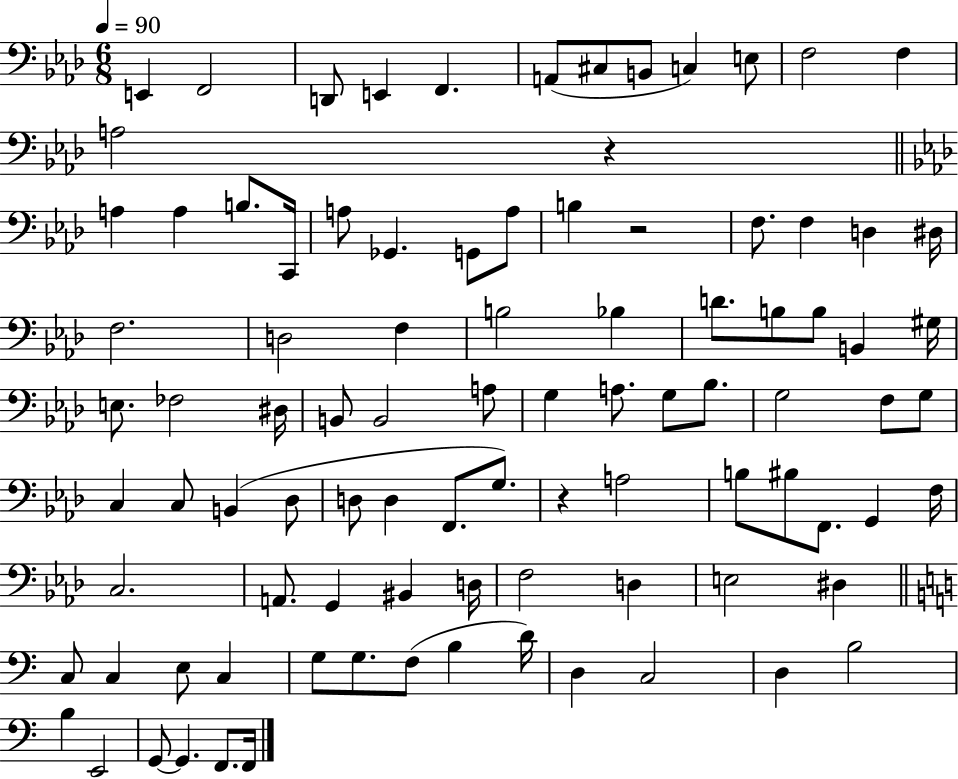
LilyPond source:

{
  \clef bass
  \numericTimeSignature
  \time 6/8
  \key aes \major
  \tempo 4 = 90
  e,4 f,2 | d,8 e,4 f,4. | a,8( cis8 b,8 c4) e8 | f2 f4 | \break a2 r4 | \bar "||" \break \key f \minor a4 a4 b8. c,16 | a8 ges,4. g,8 a8 | b4 r2 | f8. f4 d4 dis16 | \break f2. | d2 f4 | b2 bes4 | d'8. b8 b8 b,4 gis16 | \break e8. fes2 dis16 | b,8 b,2 a8 | g4 a8. g8 bes8. | g2 f8 g8 | \break c4 c8 b,4( des8 | d8 d4 f,8. g8.) | r4 a2 | b8 bis8 f,8. g,4 f16 | \break c2. | a,8. g,4 bis,4 d16 | f2 d4 | e2 dis4 | \break \bar "||" \break \key a \minor c8 c4 e8 c4 | g8 g8. f8( b4 d'16) | d4 c2 | d4 b2 | \break b4 e,2 | g,8~ g,4. f,8. f,16 | \bar "|."
}